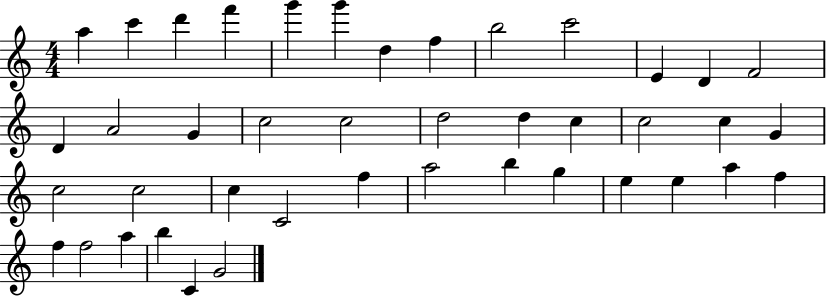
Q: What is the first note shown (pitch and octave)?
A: A5